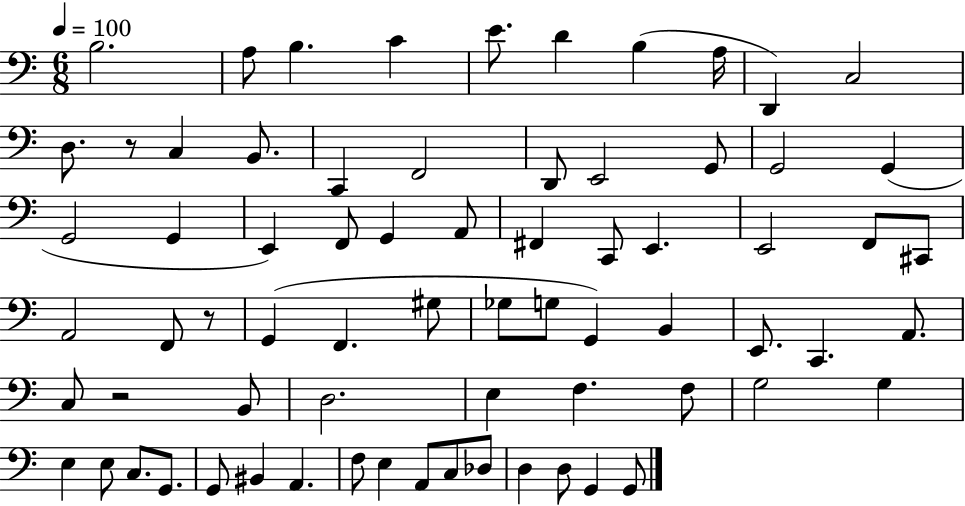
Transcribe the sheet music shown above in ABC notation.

X:1
T:
M:6/8
L:1/8
Q:1/4=100
K:C clef=bass
B,6 | A, B,3 C2 | E3/2 D2 (B,2 A,/2 | D,,2) C,4 |
D,3/2 z C,2 B,,3/2 | C,,2 F,,4 | D,, E,,4 G,, | G,,4 (G,,2 |
G,,4 G,,2 | E,,2) F,, G,,2 A,, | ^F,,2 C,, E,,3 | E,,4 F,, ^C,, |
A,,4 F,, z | (G,,2 F,,3 ^G, | _G, =G, =G,,2) B,,2 | E,,3/2 C,,3 A,,3/2 |
C, z4 B,, | D,6 | E,2 F,3 F, | G,4 G,2 |
E,2 E, C,3/2 G,,3/2 | G,, ^B,,2 A,,3 | F, E,2 A,, C, _D, | D,2 D, G,,2 G,, |]